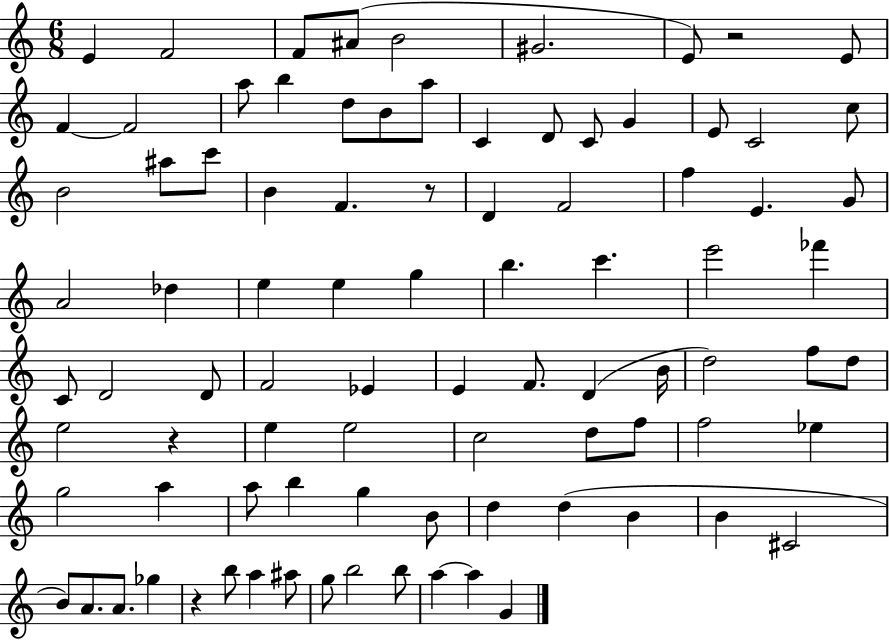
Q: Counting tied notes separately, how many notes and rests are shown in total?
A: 89